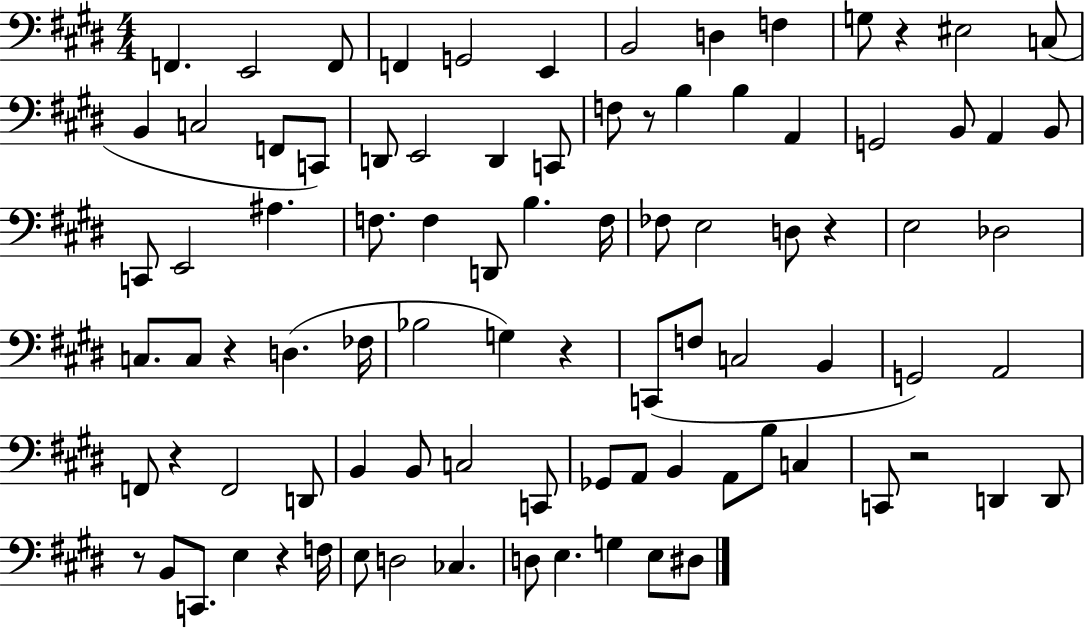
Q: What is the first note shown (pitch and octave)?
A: F2